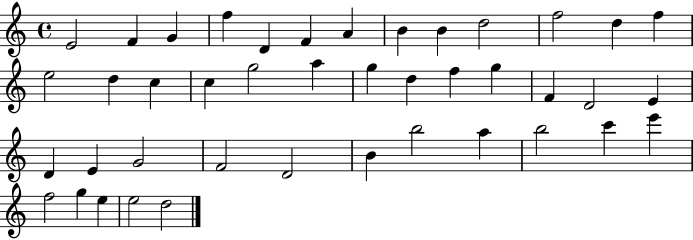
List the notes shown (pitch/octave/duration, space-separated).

E4/h F4/q G4/q F5/q D4/q F4/q A4/q B4/q B4/q D5/h F5/h D5/q F5/q E5/h D5/q C5/q C5/q G5/h A5/q G5/q D5/q F5/q G5/q F4/q D4/h E4/q D4/q E4/q G4/h F4/h D4/h B4/q B5/h A5/q B5/h C6/q E6/q F5/h G5/q E5/q E5/h D5/h